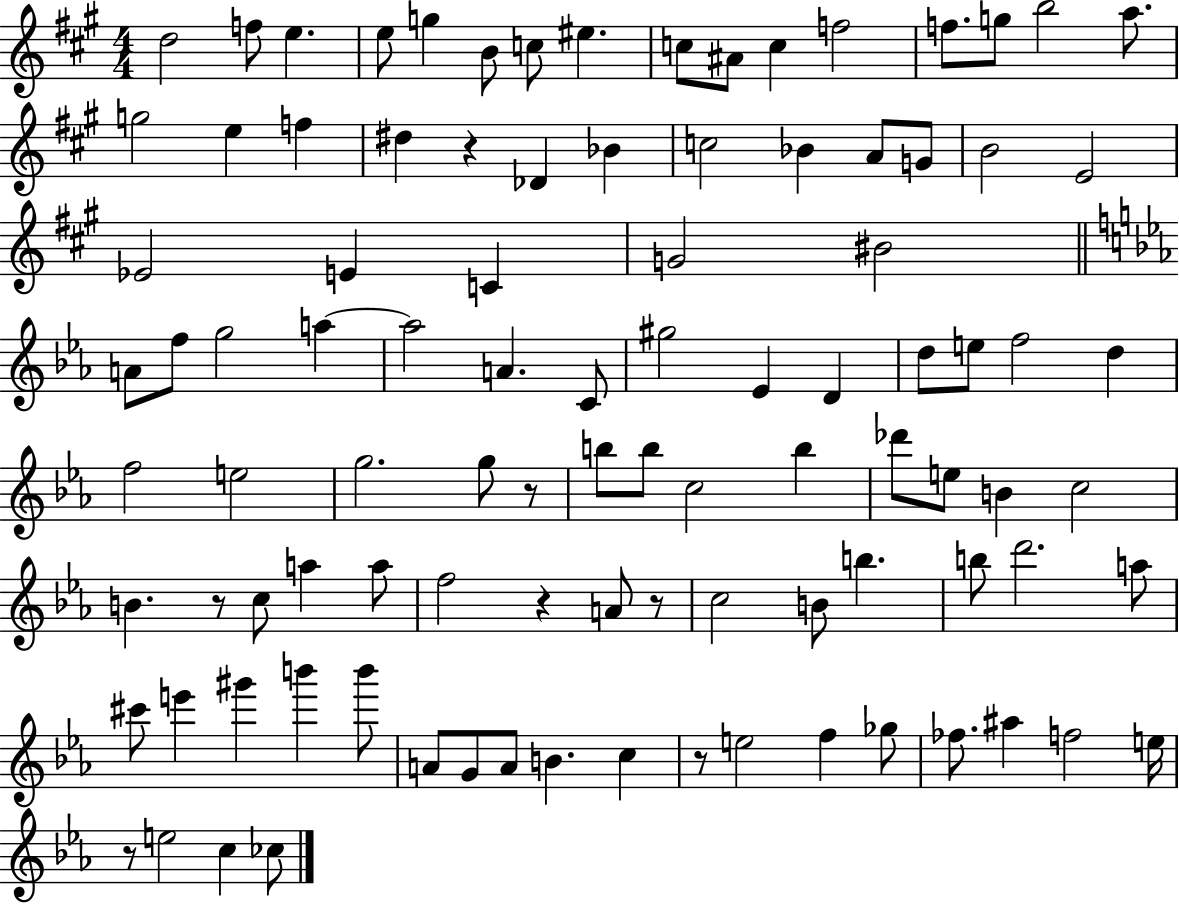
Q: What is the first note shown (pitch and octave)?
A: D5